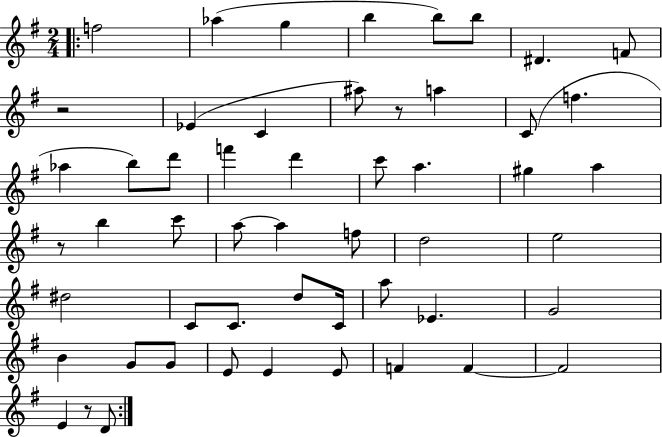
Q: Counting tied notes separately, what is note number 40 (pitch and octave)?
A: G4